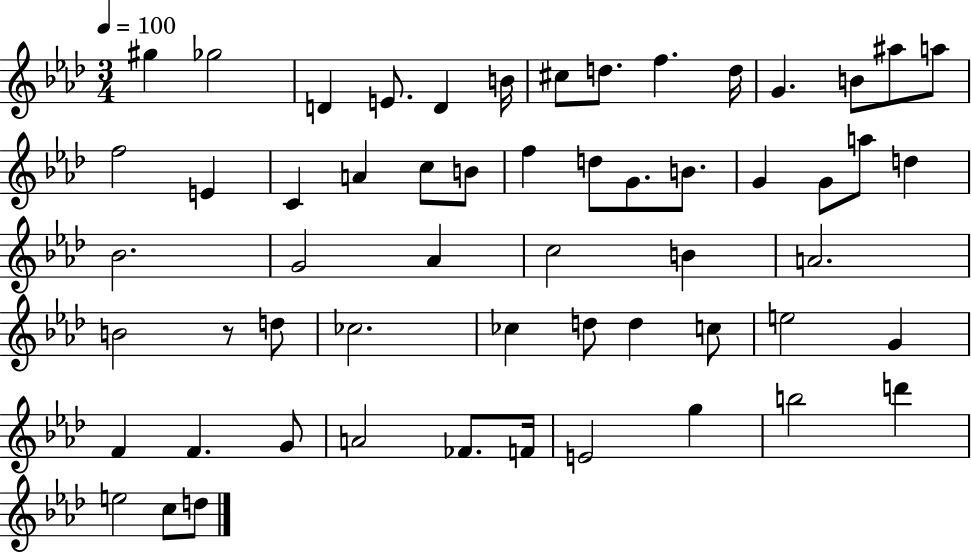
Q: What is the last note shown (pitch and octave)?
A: D5